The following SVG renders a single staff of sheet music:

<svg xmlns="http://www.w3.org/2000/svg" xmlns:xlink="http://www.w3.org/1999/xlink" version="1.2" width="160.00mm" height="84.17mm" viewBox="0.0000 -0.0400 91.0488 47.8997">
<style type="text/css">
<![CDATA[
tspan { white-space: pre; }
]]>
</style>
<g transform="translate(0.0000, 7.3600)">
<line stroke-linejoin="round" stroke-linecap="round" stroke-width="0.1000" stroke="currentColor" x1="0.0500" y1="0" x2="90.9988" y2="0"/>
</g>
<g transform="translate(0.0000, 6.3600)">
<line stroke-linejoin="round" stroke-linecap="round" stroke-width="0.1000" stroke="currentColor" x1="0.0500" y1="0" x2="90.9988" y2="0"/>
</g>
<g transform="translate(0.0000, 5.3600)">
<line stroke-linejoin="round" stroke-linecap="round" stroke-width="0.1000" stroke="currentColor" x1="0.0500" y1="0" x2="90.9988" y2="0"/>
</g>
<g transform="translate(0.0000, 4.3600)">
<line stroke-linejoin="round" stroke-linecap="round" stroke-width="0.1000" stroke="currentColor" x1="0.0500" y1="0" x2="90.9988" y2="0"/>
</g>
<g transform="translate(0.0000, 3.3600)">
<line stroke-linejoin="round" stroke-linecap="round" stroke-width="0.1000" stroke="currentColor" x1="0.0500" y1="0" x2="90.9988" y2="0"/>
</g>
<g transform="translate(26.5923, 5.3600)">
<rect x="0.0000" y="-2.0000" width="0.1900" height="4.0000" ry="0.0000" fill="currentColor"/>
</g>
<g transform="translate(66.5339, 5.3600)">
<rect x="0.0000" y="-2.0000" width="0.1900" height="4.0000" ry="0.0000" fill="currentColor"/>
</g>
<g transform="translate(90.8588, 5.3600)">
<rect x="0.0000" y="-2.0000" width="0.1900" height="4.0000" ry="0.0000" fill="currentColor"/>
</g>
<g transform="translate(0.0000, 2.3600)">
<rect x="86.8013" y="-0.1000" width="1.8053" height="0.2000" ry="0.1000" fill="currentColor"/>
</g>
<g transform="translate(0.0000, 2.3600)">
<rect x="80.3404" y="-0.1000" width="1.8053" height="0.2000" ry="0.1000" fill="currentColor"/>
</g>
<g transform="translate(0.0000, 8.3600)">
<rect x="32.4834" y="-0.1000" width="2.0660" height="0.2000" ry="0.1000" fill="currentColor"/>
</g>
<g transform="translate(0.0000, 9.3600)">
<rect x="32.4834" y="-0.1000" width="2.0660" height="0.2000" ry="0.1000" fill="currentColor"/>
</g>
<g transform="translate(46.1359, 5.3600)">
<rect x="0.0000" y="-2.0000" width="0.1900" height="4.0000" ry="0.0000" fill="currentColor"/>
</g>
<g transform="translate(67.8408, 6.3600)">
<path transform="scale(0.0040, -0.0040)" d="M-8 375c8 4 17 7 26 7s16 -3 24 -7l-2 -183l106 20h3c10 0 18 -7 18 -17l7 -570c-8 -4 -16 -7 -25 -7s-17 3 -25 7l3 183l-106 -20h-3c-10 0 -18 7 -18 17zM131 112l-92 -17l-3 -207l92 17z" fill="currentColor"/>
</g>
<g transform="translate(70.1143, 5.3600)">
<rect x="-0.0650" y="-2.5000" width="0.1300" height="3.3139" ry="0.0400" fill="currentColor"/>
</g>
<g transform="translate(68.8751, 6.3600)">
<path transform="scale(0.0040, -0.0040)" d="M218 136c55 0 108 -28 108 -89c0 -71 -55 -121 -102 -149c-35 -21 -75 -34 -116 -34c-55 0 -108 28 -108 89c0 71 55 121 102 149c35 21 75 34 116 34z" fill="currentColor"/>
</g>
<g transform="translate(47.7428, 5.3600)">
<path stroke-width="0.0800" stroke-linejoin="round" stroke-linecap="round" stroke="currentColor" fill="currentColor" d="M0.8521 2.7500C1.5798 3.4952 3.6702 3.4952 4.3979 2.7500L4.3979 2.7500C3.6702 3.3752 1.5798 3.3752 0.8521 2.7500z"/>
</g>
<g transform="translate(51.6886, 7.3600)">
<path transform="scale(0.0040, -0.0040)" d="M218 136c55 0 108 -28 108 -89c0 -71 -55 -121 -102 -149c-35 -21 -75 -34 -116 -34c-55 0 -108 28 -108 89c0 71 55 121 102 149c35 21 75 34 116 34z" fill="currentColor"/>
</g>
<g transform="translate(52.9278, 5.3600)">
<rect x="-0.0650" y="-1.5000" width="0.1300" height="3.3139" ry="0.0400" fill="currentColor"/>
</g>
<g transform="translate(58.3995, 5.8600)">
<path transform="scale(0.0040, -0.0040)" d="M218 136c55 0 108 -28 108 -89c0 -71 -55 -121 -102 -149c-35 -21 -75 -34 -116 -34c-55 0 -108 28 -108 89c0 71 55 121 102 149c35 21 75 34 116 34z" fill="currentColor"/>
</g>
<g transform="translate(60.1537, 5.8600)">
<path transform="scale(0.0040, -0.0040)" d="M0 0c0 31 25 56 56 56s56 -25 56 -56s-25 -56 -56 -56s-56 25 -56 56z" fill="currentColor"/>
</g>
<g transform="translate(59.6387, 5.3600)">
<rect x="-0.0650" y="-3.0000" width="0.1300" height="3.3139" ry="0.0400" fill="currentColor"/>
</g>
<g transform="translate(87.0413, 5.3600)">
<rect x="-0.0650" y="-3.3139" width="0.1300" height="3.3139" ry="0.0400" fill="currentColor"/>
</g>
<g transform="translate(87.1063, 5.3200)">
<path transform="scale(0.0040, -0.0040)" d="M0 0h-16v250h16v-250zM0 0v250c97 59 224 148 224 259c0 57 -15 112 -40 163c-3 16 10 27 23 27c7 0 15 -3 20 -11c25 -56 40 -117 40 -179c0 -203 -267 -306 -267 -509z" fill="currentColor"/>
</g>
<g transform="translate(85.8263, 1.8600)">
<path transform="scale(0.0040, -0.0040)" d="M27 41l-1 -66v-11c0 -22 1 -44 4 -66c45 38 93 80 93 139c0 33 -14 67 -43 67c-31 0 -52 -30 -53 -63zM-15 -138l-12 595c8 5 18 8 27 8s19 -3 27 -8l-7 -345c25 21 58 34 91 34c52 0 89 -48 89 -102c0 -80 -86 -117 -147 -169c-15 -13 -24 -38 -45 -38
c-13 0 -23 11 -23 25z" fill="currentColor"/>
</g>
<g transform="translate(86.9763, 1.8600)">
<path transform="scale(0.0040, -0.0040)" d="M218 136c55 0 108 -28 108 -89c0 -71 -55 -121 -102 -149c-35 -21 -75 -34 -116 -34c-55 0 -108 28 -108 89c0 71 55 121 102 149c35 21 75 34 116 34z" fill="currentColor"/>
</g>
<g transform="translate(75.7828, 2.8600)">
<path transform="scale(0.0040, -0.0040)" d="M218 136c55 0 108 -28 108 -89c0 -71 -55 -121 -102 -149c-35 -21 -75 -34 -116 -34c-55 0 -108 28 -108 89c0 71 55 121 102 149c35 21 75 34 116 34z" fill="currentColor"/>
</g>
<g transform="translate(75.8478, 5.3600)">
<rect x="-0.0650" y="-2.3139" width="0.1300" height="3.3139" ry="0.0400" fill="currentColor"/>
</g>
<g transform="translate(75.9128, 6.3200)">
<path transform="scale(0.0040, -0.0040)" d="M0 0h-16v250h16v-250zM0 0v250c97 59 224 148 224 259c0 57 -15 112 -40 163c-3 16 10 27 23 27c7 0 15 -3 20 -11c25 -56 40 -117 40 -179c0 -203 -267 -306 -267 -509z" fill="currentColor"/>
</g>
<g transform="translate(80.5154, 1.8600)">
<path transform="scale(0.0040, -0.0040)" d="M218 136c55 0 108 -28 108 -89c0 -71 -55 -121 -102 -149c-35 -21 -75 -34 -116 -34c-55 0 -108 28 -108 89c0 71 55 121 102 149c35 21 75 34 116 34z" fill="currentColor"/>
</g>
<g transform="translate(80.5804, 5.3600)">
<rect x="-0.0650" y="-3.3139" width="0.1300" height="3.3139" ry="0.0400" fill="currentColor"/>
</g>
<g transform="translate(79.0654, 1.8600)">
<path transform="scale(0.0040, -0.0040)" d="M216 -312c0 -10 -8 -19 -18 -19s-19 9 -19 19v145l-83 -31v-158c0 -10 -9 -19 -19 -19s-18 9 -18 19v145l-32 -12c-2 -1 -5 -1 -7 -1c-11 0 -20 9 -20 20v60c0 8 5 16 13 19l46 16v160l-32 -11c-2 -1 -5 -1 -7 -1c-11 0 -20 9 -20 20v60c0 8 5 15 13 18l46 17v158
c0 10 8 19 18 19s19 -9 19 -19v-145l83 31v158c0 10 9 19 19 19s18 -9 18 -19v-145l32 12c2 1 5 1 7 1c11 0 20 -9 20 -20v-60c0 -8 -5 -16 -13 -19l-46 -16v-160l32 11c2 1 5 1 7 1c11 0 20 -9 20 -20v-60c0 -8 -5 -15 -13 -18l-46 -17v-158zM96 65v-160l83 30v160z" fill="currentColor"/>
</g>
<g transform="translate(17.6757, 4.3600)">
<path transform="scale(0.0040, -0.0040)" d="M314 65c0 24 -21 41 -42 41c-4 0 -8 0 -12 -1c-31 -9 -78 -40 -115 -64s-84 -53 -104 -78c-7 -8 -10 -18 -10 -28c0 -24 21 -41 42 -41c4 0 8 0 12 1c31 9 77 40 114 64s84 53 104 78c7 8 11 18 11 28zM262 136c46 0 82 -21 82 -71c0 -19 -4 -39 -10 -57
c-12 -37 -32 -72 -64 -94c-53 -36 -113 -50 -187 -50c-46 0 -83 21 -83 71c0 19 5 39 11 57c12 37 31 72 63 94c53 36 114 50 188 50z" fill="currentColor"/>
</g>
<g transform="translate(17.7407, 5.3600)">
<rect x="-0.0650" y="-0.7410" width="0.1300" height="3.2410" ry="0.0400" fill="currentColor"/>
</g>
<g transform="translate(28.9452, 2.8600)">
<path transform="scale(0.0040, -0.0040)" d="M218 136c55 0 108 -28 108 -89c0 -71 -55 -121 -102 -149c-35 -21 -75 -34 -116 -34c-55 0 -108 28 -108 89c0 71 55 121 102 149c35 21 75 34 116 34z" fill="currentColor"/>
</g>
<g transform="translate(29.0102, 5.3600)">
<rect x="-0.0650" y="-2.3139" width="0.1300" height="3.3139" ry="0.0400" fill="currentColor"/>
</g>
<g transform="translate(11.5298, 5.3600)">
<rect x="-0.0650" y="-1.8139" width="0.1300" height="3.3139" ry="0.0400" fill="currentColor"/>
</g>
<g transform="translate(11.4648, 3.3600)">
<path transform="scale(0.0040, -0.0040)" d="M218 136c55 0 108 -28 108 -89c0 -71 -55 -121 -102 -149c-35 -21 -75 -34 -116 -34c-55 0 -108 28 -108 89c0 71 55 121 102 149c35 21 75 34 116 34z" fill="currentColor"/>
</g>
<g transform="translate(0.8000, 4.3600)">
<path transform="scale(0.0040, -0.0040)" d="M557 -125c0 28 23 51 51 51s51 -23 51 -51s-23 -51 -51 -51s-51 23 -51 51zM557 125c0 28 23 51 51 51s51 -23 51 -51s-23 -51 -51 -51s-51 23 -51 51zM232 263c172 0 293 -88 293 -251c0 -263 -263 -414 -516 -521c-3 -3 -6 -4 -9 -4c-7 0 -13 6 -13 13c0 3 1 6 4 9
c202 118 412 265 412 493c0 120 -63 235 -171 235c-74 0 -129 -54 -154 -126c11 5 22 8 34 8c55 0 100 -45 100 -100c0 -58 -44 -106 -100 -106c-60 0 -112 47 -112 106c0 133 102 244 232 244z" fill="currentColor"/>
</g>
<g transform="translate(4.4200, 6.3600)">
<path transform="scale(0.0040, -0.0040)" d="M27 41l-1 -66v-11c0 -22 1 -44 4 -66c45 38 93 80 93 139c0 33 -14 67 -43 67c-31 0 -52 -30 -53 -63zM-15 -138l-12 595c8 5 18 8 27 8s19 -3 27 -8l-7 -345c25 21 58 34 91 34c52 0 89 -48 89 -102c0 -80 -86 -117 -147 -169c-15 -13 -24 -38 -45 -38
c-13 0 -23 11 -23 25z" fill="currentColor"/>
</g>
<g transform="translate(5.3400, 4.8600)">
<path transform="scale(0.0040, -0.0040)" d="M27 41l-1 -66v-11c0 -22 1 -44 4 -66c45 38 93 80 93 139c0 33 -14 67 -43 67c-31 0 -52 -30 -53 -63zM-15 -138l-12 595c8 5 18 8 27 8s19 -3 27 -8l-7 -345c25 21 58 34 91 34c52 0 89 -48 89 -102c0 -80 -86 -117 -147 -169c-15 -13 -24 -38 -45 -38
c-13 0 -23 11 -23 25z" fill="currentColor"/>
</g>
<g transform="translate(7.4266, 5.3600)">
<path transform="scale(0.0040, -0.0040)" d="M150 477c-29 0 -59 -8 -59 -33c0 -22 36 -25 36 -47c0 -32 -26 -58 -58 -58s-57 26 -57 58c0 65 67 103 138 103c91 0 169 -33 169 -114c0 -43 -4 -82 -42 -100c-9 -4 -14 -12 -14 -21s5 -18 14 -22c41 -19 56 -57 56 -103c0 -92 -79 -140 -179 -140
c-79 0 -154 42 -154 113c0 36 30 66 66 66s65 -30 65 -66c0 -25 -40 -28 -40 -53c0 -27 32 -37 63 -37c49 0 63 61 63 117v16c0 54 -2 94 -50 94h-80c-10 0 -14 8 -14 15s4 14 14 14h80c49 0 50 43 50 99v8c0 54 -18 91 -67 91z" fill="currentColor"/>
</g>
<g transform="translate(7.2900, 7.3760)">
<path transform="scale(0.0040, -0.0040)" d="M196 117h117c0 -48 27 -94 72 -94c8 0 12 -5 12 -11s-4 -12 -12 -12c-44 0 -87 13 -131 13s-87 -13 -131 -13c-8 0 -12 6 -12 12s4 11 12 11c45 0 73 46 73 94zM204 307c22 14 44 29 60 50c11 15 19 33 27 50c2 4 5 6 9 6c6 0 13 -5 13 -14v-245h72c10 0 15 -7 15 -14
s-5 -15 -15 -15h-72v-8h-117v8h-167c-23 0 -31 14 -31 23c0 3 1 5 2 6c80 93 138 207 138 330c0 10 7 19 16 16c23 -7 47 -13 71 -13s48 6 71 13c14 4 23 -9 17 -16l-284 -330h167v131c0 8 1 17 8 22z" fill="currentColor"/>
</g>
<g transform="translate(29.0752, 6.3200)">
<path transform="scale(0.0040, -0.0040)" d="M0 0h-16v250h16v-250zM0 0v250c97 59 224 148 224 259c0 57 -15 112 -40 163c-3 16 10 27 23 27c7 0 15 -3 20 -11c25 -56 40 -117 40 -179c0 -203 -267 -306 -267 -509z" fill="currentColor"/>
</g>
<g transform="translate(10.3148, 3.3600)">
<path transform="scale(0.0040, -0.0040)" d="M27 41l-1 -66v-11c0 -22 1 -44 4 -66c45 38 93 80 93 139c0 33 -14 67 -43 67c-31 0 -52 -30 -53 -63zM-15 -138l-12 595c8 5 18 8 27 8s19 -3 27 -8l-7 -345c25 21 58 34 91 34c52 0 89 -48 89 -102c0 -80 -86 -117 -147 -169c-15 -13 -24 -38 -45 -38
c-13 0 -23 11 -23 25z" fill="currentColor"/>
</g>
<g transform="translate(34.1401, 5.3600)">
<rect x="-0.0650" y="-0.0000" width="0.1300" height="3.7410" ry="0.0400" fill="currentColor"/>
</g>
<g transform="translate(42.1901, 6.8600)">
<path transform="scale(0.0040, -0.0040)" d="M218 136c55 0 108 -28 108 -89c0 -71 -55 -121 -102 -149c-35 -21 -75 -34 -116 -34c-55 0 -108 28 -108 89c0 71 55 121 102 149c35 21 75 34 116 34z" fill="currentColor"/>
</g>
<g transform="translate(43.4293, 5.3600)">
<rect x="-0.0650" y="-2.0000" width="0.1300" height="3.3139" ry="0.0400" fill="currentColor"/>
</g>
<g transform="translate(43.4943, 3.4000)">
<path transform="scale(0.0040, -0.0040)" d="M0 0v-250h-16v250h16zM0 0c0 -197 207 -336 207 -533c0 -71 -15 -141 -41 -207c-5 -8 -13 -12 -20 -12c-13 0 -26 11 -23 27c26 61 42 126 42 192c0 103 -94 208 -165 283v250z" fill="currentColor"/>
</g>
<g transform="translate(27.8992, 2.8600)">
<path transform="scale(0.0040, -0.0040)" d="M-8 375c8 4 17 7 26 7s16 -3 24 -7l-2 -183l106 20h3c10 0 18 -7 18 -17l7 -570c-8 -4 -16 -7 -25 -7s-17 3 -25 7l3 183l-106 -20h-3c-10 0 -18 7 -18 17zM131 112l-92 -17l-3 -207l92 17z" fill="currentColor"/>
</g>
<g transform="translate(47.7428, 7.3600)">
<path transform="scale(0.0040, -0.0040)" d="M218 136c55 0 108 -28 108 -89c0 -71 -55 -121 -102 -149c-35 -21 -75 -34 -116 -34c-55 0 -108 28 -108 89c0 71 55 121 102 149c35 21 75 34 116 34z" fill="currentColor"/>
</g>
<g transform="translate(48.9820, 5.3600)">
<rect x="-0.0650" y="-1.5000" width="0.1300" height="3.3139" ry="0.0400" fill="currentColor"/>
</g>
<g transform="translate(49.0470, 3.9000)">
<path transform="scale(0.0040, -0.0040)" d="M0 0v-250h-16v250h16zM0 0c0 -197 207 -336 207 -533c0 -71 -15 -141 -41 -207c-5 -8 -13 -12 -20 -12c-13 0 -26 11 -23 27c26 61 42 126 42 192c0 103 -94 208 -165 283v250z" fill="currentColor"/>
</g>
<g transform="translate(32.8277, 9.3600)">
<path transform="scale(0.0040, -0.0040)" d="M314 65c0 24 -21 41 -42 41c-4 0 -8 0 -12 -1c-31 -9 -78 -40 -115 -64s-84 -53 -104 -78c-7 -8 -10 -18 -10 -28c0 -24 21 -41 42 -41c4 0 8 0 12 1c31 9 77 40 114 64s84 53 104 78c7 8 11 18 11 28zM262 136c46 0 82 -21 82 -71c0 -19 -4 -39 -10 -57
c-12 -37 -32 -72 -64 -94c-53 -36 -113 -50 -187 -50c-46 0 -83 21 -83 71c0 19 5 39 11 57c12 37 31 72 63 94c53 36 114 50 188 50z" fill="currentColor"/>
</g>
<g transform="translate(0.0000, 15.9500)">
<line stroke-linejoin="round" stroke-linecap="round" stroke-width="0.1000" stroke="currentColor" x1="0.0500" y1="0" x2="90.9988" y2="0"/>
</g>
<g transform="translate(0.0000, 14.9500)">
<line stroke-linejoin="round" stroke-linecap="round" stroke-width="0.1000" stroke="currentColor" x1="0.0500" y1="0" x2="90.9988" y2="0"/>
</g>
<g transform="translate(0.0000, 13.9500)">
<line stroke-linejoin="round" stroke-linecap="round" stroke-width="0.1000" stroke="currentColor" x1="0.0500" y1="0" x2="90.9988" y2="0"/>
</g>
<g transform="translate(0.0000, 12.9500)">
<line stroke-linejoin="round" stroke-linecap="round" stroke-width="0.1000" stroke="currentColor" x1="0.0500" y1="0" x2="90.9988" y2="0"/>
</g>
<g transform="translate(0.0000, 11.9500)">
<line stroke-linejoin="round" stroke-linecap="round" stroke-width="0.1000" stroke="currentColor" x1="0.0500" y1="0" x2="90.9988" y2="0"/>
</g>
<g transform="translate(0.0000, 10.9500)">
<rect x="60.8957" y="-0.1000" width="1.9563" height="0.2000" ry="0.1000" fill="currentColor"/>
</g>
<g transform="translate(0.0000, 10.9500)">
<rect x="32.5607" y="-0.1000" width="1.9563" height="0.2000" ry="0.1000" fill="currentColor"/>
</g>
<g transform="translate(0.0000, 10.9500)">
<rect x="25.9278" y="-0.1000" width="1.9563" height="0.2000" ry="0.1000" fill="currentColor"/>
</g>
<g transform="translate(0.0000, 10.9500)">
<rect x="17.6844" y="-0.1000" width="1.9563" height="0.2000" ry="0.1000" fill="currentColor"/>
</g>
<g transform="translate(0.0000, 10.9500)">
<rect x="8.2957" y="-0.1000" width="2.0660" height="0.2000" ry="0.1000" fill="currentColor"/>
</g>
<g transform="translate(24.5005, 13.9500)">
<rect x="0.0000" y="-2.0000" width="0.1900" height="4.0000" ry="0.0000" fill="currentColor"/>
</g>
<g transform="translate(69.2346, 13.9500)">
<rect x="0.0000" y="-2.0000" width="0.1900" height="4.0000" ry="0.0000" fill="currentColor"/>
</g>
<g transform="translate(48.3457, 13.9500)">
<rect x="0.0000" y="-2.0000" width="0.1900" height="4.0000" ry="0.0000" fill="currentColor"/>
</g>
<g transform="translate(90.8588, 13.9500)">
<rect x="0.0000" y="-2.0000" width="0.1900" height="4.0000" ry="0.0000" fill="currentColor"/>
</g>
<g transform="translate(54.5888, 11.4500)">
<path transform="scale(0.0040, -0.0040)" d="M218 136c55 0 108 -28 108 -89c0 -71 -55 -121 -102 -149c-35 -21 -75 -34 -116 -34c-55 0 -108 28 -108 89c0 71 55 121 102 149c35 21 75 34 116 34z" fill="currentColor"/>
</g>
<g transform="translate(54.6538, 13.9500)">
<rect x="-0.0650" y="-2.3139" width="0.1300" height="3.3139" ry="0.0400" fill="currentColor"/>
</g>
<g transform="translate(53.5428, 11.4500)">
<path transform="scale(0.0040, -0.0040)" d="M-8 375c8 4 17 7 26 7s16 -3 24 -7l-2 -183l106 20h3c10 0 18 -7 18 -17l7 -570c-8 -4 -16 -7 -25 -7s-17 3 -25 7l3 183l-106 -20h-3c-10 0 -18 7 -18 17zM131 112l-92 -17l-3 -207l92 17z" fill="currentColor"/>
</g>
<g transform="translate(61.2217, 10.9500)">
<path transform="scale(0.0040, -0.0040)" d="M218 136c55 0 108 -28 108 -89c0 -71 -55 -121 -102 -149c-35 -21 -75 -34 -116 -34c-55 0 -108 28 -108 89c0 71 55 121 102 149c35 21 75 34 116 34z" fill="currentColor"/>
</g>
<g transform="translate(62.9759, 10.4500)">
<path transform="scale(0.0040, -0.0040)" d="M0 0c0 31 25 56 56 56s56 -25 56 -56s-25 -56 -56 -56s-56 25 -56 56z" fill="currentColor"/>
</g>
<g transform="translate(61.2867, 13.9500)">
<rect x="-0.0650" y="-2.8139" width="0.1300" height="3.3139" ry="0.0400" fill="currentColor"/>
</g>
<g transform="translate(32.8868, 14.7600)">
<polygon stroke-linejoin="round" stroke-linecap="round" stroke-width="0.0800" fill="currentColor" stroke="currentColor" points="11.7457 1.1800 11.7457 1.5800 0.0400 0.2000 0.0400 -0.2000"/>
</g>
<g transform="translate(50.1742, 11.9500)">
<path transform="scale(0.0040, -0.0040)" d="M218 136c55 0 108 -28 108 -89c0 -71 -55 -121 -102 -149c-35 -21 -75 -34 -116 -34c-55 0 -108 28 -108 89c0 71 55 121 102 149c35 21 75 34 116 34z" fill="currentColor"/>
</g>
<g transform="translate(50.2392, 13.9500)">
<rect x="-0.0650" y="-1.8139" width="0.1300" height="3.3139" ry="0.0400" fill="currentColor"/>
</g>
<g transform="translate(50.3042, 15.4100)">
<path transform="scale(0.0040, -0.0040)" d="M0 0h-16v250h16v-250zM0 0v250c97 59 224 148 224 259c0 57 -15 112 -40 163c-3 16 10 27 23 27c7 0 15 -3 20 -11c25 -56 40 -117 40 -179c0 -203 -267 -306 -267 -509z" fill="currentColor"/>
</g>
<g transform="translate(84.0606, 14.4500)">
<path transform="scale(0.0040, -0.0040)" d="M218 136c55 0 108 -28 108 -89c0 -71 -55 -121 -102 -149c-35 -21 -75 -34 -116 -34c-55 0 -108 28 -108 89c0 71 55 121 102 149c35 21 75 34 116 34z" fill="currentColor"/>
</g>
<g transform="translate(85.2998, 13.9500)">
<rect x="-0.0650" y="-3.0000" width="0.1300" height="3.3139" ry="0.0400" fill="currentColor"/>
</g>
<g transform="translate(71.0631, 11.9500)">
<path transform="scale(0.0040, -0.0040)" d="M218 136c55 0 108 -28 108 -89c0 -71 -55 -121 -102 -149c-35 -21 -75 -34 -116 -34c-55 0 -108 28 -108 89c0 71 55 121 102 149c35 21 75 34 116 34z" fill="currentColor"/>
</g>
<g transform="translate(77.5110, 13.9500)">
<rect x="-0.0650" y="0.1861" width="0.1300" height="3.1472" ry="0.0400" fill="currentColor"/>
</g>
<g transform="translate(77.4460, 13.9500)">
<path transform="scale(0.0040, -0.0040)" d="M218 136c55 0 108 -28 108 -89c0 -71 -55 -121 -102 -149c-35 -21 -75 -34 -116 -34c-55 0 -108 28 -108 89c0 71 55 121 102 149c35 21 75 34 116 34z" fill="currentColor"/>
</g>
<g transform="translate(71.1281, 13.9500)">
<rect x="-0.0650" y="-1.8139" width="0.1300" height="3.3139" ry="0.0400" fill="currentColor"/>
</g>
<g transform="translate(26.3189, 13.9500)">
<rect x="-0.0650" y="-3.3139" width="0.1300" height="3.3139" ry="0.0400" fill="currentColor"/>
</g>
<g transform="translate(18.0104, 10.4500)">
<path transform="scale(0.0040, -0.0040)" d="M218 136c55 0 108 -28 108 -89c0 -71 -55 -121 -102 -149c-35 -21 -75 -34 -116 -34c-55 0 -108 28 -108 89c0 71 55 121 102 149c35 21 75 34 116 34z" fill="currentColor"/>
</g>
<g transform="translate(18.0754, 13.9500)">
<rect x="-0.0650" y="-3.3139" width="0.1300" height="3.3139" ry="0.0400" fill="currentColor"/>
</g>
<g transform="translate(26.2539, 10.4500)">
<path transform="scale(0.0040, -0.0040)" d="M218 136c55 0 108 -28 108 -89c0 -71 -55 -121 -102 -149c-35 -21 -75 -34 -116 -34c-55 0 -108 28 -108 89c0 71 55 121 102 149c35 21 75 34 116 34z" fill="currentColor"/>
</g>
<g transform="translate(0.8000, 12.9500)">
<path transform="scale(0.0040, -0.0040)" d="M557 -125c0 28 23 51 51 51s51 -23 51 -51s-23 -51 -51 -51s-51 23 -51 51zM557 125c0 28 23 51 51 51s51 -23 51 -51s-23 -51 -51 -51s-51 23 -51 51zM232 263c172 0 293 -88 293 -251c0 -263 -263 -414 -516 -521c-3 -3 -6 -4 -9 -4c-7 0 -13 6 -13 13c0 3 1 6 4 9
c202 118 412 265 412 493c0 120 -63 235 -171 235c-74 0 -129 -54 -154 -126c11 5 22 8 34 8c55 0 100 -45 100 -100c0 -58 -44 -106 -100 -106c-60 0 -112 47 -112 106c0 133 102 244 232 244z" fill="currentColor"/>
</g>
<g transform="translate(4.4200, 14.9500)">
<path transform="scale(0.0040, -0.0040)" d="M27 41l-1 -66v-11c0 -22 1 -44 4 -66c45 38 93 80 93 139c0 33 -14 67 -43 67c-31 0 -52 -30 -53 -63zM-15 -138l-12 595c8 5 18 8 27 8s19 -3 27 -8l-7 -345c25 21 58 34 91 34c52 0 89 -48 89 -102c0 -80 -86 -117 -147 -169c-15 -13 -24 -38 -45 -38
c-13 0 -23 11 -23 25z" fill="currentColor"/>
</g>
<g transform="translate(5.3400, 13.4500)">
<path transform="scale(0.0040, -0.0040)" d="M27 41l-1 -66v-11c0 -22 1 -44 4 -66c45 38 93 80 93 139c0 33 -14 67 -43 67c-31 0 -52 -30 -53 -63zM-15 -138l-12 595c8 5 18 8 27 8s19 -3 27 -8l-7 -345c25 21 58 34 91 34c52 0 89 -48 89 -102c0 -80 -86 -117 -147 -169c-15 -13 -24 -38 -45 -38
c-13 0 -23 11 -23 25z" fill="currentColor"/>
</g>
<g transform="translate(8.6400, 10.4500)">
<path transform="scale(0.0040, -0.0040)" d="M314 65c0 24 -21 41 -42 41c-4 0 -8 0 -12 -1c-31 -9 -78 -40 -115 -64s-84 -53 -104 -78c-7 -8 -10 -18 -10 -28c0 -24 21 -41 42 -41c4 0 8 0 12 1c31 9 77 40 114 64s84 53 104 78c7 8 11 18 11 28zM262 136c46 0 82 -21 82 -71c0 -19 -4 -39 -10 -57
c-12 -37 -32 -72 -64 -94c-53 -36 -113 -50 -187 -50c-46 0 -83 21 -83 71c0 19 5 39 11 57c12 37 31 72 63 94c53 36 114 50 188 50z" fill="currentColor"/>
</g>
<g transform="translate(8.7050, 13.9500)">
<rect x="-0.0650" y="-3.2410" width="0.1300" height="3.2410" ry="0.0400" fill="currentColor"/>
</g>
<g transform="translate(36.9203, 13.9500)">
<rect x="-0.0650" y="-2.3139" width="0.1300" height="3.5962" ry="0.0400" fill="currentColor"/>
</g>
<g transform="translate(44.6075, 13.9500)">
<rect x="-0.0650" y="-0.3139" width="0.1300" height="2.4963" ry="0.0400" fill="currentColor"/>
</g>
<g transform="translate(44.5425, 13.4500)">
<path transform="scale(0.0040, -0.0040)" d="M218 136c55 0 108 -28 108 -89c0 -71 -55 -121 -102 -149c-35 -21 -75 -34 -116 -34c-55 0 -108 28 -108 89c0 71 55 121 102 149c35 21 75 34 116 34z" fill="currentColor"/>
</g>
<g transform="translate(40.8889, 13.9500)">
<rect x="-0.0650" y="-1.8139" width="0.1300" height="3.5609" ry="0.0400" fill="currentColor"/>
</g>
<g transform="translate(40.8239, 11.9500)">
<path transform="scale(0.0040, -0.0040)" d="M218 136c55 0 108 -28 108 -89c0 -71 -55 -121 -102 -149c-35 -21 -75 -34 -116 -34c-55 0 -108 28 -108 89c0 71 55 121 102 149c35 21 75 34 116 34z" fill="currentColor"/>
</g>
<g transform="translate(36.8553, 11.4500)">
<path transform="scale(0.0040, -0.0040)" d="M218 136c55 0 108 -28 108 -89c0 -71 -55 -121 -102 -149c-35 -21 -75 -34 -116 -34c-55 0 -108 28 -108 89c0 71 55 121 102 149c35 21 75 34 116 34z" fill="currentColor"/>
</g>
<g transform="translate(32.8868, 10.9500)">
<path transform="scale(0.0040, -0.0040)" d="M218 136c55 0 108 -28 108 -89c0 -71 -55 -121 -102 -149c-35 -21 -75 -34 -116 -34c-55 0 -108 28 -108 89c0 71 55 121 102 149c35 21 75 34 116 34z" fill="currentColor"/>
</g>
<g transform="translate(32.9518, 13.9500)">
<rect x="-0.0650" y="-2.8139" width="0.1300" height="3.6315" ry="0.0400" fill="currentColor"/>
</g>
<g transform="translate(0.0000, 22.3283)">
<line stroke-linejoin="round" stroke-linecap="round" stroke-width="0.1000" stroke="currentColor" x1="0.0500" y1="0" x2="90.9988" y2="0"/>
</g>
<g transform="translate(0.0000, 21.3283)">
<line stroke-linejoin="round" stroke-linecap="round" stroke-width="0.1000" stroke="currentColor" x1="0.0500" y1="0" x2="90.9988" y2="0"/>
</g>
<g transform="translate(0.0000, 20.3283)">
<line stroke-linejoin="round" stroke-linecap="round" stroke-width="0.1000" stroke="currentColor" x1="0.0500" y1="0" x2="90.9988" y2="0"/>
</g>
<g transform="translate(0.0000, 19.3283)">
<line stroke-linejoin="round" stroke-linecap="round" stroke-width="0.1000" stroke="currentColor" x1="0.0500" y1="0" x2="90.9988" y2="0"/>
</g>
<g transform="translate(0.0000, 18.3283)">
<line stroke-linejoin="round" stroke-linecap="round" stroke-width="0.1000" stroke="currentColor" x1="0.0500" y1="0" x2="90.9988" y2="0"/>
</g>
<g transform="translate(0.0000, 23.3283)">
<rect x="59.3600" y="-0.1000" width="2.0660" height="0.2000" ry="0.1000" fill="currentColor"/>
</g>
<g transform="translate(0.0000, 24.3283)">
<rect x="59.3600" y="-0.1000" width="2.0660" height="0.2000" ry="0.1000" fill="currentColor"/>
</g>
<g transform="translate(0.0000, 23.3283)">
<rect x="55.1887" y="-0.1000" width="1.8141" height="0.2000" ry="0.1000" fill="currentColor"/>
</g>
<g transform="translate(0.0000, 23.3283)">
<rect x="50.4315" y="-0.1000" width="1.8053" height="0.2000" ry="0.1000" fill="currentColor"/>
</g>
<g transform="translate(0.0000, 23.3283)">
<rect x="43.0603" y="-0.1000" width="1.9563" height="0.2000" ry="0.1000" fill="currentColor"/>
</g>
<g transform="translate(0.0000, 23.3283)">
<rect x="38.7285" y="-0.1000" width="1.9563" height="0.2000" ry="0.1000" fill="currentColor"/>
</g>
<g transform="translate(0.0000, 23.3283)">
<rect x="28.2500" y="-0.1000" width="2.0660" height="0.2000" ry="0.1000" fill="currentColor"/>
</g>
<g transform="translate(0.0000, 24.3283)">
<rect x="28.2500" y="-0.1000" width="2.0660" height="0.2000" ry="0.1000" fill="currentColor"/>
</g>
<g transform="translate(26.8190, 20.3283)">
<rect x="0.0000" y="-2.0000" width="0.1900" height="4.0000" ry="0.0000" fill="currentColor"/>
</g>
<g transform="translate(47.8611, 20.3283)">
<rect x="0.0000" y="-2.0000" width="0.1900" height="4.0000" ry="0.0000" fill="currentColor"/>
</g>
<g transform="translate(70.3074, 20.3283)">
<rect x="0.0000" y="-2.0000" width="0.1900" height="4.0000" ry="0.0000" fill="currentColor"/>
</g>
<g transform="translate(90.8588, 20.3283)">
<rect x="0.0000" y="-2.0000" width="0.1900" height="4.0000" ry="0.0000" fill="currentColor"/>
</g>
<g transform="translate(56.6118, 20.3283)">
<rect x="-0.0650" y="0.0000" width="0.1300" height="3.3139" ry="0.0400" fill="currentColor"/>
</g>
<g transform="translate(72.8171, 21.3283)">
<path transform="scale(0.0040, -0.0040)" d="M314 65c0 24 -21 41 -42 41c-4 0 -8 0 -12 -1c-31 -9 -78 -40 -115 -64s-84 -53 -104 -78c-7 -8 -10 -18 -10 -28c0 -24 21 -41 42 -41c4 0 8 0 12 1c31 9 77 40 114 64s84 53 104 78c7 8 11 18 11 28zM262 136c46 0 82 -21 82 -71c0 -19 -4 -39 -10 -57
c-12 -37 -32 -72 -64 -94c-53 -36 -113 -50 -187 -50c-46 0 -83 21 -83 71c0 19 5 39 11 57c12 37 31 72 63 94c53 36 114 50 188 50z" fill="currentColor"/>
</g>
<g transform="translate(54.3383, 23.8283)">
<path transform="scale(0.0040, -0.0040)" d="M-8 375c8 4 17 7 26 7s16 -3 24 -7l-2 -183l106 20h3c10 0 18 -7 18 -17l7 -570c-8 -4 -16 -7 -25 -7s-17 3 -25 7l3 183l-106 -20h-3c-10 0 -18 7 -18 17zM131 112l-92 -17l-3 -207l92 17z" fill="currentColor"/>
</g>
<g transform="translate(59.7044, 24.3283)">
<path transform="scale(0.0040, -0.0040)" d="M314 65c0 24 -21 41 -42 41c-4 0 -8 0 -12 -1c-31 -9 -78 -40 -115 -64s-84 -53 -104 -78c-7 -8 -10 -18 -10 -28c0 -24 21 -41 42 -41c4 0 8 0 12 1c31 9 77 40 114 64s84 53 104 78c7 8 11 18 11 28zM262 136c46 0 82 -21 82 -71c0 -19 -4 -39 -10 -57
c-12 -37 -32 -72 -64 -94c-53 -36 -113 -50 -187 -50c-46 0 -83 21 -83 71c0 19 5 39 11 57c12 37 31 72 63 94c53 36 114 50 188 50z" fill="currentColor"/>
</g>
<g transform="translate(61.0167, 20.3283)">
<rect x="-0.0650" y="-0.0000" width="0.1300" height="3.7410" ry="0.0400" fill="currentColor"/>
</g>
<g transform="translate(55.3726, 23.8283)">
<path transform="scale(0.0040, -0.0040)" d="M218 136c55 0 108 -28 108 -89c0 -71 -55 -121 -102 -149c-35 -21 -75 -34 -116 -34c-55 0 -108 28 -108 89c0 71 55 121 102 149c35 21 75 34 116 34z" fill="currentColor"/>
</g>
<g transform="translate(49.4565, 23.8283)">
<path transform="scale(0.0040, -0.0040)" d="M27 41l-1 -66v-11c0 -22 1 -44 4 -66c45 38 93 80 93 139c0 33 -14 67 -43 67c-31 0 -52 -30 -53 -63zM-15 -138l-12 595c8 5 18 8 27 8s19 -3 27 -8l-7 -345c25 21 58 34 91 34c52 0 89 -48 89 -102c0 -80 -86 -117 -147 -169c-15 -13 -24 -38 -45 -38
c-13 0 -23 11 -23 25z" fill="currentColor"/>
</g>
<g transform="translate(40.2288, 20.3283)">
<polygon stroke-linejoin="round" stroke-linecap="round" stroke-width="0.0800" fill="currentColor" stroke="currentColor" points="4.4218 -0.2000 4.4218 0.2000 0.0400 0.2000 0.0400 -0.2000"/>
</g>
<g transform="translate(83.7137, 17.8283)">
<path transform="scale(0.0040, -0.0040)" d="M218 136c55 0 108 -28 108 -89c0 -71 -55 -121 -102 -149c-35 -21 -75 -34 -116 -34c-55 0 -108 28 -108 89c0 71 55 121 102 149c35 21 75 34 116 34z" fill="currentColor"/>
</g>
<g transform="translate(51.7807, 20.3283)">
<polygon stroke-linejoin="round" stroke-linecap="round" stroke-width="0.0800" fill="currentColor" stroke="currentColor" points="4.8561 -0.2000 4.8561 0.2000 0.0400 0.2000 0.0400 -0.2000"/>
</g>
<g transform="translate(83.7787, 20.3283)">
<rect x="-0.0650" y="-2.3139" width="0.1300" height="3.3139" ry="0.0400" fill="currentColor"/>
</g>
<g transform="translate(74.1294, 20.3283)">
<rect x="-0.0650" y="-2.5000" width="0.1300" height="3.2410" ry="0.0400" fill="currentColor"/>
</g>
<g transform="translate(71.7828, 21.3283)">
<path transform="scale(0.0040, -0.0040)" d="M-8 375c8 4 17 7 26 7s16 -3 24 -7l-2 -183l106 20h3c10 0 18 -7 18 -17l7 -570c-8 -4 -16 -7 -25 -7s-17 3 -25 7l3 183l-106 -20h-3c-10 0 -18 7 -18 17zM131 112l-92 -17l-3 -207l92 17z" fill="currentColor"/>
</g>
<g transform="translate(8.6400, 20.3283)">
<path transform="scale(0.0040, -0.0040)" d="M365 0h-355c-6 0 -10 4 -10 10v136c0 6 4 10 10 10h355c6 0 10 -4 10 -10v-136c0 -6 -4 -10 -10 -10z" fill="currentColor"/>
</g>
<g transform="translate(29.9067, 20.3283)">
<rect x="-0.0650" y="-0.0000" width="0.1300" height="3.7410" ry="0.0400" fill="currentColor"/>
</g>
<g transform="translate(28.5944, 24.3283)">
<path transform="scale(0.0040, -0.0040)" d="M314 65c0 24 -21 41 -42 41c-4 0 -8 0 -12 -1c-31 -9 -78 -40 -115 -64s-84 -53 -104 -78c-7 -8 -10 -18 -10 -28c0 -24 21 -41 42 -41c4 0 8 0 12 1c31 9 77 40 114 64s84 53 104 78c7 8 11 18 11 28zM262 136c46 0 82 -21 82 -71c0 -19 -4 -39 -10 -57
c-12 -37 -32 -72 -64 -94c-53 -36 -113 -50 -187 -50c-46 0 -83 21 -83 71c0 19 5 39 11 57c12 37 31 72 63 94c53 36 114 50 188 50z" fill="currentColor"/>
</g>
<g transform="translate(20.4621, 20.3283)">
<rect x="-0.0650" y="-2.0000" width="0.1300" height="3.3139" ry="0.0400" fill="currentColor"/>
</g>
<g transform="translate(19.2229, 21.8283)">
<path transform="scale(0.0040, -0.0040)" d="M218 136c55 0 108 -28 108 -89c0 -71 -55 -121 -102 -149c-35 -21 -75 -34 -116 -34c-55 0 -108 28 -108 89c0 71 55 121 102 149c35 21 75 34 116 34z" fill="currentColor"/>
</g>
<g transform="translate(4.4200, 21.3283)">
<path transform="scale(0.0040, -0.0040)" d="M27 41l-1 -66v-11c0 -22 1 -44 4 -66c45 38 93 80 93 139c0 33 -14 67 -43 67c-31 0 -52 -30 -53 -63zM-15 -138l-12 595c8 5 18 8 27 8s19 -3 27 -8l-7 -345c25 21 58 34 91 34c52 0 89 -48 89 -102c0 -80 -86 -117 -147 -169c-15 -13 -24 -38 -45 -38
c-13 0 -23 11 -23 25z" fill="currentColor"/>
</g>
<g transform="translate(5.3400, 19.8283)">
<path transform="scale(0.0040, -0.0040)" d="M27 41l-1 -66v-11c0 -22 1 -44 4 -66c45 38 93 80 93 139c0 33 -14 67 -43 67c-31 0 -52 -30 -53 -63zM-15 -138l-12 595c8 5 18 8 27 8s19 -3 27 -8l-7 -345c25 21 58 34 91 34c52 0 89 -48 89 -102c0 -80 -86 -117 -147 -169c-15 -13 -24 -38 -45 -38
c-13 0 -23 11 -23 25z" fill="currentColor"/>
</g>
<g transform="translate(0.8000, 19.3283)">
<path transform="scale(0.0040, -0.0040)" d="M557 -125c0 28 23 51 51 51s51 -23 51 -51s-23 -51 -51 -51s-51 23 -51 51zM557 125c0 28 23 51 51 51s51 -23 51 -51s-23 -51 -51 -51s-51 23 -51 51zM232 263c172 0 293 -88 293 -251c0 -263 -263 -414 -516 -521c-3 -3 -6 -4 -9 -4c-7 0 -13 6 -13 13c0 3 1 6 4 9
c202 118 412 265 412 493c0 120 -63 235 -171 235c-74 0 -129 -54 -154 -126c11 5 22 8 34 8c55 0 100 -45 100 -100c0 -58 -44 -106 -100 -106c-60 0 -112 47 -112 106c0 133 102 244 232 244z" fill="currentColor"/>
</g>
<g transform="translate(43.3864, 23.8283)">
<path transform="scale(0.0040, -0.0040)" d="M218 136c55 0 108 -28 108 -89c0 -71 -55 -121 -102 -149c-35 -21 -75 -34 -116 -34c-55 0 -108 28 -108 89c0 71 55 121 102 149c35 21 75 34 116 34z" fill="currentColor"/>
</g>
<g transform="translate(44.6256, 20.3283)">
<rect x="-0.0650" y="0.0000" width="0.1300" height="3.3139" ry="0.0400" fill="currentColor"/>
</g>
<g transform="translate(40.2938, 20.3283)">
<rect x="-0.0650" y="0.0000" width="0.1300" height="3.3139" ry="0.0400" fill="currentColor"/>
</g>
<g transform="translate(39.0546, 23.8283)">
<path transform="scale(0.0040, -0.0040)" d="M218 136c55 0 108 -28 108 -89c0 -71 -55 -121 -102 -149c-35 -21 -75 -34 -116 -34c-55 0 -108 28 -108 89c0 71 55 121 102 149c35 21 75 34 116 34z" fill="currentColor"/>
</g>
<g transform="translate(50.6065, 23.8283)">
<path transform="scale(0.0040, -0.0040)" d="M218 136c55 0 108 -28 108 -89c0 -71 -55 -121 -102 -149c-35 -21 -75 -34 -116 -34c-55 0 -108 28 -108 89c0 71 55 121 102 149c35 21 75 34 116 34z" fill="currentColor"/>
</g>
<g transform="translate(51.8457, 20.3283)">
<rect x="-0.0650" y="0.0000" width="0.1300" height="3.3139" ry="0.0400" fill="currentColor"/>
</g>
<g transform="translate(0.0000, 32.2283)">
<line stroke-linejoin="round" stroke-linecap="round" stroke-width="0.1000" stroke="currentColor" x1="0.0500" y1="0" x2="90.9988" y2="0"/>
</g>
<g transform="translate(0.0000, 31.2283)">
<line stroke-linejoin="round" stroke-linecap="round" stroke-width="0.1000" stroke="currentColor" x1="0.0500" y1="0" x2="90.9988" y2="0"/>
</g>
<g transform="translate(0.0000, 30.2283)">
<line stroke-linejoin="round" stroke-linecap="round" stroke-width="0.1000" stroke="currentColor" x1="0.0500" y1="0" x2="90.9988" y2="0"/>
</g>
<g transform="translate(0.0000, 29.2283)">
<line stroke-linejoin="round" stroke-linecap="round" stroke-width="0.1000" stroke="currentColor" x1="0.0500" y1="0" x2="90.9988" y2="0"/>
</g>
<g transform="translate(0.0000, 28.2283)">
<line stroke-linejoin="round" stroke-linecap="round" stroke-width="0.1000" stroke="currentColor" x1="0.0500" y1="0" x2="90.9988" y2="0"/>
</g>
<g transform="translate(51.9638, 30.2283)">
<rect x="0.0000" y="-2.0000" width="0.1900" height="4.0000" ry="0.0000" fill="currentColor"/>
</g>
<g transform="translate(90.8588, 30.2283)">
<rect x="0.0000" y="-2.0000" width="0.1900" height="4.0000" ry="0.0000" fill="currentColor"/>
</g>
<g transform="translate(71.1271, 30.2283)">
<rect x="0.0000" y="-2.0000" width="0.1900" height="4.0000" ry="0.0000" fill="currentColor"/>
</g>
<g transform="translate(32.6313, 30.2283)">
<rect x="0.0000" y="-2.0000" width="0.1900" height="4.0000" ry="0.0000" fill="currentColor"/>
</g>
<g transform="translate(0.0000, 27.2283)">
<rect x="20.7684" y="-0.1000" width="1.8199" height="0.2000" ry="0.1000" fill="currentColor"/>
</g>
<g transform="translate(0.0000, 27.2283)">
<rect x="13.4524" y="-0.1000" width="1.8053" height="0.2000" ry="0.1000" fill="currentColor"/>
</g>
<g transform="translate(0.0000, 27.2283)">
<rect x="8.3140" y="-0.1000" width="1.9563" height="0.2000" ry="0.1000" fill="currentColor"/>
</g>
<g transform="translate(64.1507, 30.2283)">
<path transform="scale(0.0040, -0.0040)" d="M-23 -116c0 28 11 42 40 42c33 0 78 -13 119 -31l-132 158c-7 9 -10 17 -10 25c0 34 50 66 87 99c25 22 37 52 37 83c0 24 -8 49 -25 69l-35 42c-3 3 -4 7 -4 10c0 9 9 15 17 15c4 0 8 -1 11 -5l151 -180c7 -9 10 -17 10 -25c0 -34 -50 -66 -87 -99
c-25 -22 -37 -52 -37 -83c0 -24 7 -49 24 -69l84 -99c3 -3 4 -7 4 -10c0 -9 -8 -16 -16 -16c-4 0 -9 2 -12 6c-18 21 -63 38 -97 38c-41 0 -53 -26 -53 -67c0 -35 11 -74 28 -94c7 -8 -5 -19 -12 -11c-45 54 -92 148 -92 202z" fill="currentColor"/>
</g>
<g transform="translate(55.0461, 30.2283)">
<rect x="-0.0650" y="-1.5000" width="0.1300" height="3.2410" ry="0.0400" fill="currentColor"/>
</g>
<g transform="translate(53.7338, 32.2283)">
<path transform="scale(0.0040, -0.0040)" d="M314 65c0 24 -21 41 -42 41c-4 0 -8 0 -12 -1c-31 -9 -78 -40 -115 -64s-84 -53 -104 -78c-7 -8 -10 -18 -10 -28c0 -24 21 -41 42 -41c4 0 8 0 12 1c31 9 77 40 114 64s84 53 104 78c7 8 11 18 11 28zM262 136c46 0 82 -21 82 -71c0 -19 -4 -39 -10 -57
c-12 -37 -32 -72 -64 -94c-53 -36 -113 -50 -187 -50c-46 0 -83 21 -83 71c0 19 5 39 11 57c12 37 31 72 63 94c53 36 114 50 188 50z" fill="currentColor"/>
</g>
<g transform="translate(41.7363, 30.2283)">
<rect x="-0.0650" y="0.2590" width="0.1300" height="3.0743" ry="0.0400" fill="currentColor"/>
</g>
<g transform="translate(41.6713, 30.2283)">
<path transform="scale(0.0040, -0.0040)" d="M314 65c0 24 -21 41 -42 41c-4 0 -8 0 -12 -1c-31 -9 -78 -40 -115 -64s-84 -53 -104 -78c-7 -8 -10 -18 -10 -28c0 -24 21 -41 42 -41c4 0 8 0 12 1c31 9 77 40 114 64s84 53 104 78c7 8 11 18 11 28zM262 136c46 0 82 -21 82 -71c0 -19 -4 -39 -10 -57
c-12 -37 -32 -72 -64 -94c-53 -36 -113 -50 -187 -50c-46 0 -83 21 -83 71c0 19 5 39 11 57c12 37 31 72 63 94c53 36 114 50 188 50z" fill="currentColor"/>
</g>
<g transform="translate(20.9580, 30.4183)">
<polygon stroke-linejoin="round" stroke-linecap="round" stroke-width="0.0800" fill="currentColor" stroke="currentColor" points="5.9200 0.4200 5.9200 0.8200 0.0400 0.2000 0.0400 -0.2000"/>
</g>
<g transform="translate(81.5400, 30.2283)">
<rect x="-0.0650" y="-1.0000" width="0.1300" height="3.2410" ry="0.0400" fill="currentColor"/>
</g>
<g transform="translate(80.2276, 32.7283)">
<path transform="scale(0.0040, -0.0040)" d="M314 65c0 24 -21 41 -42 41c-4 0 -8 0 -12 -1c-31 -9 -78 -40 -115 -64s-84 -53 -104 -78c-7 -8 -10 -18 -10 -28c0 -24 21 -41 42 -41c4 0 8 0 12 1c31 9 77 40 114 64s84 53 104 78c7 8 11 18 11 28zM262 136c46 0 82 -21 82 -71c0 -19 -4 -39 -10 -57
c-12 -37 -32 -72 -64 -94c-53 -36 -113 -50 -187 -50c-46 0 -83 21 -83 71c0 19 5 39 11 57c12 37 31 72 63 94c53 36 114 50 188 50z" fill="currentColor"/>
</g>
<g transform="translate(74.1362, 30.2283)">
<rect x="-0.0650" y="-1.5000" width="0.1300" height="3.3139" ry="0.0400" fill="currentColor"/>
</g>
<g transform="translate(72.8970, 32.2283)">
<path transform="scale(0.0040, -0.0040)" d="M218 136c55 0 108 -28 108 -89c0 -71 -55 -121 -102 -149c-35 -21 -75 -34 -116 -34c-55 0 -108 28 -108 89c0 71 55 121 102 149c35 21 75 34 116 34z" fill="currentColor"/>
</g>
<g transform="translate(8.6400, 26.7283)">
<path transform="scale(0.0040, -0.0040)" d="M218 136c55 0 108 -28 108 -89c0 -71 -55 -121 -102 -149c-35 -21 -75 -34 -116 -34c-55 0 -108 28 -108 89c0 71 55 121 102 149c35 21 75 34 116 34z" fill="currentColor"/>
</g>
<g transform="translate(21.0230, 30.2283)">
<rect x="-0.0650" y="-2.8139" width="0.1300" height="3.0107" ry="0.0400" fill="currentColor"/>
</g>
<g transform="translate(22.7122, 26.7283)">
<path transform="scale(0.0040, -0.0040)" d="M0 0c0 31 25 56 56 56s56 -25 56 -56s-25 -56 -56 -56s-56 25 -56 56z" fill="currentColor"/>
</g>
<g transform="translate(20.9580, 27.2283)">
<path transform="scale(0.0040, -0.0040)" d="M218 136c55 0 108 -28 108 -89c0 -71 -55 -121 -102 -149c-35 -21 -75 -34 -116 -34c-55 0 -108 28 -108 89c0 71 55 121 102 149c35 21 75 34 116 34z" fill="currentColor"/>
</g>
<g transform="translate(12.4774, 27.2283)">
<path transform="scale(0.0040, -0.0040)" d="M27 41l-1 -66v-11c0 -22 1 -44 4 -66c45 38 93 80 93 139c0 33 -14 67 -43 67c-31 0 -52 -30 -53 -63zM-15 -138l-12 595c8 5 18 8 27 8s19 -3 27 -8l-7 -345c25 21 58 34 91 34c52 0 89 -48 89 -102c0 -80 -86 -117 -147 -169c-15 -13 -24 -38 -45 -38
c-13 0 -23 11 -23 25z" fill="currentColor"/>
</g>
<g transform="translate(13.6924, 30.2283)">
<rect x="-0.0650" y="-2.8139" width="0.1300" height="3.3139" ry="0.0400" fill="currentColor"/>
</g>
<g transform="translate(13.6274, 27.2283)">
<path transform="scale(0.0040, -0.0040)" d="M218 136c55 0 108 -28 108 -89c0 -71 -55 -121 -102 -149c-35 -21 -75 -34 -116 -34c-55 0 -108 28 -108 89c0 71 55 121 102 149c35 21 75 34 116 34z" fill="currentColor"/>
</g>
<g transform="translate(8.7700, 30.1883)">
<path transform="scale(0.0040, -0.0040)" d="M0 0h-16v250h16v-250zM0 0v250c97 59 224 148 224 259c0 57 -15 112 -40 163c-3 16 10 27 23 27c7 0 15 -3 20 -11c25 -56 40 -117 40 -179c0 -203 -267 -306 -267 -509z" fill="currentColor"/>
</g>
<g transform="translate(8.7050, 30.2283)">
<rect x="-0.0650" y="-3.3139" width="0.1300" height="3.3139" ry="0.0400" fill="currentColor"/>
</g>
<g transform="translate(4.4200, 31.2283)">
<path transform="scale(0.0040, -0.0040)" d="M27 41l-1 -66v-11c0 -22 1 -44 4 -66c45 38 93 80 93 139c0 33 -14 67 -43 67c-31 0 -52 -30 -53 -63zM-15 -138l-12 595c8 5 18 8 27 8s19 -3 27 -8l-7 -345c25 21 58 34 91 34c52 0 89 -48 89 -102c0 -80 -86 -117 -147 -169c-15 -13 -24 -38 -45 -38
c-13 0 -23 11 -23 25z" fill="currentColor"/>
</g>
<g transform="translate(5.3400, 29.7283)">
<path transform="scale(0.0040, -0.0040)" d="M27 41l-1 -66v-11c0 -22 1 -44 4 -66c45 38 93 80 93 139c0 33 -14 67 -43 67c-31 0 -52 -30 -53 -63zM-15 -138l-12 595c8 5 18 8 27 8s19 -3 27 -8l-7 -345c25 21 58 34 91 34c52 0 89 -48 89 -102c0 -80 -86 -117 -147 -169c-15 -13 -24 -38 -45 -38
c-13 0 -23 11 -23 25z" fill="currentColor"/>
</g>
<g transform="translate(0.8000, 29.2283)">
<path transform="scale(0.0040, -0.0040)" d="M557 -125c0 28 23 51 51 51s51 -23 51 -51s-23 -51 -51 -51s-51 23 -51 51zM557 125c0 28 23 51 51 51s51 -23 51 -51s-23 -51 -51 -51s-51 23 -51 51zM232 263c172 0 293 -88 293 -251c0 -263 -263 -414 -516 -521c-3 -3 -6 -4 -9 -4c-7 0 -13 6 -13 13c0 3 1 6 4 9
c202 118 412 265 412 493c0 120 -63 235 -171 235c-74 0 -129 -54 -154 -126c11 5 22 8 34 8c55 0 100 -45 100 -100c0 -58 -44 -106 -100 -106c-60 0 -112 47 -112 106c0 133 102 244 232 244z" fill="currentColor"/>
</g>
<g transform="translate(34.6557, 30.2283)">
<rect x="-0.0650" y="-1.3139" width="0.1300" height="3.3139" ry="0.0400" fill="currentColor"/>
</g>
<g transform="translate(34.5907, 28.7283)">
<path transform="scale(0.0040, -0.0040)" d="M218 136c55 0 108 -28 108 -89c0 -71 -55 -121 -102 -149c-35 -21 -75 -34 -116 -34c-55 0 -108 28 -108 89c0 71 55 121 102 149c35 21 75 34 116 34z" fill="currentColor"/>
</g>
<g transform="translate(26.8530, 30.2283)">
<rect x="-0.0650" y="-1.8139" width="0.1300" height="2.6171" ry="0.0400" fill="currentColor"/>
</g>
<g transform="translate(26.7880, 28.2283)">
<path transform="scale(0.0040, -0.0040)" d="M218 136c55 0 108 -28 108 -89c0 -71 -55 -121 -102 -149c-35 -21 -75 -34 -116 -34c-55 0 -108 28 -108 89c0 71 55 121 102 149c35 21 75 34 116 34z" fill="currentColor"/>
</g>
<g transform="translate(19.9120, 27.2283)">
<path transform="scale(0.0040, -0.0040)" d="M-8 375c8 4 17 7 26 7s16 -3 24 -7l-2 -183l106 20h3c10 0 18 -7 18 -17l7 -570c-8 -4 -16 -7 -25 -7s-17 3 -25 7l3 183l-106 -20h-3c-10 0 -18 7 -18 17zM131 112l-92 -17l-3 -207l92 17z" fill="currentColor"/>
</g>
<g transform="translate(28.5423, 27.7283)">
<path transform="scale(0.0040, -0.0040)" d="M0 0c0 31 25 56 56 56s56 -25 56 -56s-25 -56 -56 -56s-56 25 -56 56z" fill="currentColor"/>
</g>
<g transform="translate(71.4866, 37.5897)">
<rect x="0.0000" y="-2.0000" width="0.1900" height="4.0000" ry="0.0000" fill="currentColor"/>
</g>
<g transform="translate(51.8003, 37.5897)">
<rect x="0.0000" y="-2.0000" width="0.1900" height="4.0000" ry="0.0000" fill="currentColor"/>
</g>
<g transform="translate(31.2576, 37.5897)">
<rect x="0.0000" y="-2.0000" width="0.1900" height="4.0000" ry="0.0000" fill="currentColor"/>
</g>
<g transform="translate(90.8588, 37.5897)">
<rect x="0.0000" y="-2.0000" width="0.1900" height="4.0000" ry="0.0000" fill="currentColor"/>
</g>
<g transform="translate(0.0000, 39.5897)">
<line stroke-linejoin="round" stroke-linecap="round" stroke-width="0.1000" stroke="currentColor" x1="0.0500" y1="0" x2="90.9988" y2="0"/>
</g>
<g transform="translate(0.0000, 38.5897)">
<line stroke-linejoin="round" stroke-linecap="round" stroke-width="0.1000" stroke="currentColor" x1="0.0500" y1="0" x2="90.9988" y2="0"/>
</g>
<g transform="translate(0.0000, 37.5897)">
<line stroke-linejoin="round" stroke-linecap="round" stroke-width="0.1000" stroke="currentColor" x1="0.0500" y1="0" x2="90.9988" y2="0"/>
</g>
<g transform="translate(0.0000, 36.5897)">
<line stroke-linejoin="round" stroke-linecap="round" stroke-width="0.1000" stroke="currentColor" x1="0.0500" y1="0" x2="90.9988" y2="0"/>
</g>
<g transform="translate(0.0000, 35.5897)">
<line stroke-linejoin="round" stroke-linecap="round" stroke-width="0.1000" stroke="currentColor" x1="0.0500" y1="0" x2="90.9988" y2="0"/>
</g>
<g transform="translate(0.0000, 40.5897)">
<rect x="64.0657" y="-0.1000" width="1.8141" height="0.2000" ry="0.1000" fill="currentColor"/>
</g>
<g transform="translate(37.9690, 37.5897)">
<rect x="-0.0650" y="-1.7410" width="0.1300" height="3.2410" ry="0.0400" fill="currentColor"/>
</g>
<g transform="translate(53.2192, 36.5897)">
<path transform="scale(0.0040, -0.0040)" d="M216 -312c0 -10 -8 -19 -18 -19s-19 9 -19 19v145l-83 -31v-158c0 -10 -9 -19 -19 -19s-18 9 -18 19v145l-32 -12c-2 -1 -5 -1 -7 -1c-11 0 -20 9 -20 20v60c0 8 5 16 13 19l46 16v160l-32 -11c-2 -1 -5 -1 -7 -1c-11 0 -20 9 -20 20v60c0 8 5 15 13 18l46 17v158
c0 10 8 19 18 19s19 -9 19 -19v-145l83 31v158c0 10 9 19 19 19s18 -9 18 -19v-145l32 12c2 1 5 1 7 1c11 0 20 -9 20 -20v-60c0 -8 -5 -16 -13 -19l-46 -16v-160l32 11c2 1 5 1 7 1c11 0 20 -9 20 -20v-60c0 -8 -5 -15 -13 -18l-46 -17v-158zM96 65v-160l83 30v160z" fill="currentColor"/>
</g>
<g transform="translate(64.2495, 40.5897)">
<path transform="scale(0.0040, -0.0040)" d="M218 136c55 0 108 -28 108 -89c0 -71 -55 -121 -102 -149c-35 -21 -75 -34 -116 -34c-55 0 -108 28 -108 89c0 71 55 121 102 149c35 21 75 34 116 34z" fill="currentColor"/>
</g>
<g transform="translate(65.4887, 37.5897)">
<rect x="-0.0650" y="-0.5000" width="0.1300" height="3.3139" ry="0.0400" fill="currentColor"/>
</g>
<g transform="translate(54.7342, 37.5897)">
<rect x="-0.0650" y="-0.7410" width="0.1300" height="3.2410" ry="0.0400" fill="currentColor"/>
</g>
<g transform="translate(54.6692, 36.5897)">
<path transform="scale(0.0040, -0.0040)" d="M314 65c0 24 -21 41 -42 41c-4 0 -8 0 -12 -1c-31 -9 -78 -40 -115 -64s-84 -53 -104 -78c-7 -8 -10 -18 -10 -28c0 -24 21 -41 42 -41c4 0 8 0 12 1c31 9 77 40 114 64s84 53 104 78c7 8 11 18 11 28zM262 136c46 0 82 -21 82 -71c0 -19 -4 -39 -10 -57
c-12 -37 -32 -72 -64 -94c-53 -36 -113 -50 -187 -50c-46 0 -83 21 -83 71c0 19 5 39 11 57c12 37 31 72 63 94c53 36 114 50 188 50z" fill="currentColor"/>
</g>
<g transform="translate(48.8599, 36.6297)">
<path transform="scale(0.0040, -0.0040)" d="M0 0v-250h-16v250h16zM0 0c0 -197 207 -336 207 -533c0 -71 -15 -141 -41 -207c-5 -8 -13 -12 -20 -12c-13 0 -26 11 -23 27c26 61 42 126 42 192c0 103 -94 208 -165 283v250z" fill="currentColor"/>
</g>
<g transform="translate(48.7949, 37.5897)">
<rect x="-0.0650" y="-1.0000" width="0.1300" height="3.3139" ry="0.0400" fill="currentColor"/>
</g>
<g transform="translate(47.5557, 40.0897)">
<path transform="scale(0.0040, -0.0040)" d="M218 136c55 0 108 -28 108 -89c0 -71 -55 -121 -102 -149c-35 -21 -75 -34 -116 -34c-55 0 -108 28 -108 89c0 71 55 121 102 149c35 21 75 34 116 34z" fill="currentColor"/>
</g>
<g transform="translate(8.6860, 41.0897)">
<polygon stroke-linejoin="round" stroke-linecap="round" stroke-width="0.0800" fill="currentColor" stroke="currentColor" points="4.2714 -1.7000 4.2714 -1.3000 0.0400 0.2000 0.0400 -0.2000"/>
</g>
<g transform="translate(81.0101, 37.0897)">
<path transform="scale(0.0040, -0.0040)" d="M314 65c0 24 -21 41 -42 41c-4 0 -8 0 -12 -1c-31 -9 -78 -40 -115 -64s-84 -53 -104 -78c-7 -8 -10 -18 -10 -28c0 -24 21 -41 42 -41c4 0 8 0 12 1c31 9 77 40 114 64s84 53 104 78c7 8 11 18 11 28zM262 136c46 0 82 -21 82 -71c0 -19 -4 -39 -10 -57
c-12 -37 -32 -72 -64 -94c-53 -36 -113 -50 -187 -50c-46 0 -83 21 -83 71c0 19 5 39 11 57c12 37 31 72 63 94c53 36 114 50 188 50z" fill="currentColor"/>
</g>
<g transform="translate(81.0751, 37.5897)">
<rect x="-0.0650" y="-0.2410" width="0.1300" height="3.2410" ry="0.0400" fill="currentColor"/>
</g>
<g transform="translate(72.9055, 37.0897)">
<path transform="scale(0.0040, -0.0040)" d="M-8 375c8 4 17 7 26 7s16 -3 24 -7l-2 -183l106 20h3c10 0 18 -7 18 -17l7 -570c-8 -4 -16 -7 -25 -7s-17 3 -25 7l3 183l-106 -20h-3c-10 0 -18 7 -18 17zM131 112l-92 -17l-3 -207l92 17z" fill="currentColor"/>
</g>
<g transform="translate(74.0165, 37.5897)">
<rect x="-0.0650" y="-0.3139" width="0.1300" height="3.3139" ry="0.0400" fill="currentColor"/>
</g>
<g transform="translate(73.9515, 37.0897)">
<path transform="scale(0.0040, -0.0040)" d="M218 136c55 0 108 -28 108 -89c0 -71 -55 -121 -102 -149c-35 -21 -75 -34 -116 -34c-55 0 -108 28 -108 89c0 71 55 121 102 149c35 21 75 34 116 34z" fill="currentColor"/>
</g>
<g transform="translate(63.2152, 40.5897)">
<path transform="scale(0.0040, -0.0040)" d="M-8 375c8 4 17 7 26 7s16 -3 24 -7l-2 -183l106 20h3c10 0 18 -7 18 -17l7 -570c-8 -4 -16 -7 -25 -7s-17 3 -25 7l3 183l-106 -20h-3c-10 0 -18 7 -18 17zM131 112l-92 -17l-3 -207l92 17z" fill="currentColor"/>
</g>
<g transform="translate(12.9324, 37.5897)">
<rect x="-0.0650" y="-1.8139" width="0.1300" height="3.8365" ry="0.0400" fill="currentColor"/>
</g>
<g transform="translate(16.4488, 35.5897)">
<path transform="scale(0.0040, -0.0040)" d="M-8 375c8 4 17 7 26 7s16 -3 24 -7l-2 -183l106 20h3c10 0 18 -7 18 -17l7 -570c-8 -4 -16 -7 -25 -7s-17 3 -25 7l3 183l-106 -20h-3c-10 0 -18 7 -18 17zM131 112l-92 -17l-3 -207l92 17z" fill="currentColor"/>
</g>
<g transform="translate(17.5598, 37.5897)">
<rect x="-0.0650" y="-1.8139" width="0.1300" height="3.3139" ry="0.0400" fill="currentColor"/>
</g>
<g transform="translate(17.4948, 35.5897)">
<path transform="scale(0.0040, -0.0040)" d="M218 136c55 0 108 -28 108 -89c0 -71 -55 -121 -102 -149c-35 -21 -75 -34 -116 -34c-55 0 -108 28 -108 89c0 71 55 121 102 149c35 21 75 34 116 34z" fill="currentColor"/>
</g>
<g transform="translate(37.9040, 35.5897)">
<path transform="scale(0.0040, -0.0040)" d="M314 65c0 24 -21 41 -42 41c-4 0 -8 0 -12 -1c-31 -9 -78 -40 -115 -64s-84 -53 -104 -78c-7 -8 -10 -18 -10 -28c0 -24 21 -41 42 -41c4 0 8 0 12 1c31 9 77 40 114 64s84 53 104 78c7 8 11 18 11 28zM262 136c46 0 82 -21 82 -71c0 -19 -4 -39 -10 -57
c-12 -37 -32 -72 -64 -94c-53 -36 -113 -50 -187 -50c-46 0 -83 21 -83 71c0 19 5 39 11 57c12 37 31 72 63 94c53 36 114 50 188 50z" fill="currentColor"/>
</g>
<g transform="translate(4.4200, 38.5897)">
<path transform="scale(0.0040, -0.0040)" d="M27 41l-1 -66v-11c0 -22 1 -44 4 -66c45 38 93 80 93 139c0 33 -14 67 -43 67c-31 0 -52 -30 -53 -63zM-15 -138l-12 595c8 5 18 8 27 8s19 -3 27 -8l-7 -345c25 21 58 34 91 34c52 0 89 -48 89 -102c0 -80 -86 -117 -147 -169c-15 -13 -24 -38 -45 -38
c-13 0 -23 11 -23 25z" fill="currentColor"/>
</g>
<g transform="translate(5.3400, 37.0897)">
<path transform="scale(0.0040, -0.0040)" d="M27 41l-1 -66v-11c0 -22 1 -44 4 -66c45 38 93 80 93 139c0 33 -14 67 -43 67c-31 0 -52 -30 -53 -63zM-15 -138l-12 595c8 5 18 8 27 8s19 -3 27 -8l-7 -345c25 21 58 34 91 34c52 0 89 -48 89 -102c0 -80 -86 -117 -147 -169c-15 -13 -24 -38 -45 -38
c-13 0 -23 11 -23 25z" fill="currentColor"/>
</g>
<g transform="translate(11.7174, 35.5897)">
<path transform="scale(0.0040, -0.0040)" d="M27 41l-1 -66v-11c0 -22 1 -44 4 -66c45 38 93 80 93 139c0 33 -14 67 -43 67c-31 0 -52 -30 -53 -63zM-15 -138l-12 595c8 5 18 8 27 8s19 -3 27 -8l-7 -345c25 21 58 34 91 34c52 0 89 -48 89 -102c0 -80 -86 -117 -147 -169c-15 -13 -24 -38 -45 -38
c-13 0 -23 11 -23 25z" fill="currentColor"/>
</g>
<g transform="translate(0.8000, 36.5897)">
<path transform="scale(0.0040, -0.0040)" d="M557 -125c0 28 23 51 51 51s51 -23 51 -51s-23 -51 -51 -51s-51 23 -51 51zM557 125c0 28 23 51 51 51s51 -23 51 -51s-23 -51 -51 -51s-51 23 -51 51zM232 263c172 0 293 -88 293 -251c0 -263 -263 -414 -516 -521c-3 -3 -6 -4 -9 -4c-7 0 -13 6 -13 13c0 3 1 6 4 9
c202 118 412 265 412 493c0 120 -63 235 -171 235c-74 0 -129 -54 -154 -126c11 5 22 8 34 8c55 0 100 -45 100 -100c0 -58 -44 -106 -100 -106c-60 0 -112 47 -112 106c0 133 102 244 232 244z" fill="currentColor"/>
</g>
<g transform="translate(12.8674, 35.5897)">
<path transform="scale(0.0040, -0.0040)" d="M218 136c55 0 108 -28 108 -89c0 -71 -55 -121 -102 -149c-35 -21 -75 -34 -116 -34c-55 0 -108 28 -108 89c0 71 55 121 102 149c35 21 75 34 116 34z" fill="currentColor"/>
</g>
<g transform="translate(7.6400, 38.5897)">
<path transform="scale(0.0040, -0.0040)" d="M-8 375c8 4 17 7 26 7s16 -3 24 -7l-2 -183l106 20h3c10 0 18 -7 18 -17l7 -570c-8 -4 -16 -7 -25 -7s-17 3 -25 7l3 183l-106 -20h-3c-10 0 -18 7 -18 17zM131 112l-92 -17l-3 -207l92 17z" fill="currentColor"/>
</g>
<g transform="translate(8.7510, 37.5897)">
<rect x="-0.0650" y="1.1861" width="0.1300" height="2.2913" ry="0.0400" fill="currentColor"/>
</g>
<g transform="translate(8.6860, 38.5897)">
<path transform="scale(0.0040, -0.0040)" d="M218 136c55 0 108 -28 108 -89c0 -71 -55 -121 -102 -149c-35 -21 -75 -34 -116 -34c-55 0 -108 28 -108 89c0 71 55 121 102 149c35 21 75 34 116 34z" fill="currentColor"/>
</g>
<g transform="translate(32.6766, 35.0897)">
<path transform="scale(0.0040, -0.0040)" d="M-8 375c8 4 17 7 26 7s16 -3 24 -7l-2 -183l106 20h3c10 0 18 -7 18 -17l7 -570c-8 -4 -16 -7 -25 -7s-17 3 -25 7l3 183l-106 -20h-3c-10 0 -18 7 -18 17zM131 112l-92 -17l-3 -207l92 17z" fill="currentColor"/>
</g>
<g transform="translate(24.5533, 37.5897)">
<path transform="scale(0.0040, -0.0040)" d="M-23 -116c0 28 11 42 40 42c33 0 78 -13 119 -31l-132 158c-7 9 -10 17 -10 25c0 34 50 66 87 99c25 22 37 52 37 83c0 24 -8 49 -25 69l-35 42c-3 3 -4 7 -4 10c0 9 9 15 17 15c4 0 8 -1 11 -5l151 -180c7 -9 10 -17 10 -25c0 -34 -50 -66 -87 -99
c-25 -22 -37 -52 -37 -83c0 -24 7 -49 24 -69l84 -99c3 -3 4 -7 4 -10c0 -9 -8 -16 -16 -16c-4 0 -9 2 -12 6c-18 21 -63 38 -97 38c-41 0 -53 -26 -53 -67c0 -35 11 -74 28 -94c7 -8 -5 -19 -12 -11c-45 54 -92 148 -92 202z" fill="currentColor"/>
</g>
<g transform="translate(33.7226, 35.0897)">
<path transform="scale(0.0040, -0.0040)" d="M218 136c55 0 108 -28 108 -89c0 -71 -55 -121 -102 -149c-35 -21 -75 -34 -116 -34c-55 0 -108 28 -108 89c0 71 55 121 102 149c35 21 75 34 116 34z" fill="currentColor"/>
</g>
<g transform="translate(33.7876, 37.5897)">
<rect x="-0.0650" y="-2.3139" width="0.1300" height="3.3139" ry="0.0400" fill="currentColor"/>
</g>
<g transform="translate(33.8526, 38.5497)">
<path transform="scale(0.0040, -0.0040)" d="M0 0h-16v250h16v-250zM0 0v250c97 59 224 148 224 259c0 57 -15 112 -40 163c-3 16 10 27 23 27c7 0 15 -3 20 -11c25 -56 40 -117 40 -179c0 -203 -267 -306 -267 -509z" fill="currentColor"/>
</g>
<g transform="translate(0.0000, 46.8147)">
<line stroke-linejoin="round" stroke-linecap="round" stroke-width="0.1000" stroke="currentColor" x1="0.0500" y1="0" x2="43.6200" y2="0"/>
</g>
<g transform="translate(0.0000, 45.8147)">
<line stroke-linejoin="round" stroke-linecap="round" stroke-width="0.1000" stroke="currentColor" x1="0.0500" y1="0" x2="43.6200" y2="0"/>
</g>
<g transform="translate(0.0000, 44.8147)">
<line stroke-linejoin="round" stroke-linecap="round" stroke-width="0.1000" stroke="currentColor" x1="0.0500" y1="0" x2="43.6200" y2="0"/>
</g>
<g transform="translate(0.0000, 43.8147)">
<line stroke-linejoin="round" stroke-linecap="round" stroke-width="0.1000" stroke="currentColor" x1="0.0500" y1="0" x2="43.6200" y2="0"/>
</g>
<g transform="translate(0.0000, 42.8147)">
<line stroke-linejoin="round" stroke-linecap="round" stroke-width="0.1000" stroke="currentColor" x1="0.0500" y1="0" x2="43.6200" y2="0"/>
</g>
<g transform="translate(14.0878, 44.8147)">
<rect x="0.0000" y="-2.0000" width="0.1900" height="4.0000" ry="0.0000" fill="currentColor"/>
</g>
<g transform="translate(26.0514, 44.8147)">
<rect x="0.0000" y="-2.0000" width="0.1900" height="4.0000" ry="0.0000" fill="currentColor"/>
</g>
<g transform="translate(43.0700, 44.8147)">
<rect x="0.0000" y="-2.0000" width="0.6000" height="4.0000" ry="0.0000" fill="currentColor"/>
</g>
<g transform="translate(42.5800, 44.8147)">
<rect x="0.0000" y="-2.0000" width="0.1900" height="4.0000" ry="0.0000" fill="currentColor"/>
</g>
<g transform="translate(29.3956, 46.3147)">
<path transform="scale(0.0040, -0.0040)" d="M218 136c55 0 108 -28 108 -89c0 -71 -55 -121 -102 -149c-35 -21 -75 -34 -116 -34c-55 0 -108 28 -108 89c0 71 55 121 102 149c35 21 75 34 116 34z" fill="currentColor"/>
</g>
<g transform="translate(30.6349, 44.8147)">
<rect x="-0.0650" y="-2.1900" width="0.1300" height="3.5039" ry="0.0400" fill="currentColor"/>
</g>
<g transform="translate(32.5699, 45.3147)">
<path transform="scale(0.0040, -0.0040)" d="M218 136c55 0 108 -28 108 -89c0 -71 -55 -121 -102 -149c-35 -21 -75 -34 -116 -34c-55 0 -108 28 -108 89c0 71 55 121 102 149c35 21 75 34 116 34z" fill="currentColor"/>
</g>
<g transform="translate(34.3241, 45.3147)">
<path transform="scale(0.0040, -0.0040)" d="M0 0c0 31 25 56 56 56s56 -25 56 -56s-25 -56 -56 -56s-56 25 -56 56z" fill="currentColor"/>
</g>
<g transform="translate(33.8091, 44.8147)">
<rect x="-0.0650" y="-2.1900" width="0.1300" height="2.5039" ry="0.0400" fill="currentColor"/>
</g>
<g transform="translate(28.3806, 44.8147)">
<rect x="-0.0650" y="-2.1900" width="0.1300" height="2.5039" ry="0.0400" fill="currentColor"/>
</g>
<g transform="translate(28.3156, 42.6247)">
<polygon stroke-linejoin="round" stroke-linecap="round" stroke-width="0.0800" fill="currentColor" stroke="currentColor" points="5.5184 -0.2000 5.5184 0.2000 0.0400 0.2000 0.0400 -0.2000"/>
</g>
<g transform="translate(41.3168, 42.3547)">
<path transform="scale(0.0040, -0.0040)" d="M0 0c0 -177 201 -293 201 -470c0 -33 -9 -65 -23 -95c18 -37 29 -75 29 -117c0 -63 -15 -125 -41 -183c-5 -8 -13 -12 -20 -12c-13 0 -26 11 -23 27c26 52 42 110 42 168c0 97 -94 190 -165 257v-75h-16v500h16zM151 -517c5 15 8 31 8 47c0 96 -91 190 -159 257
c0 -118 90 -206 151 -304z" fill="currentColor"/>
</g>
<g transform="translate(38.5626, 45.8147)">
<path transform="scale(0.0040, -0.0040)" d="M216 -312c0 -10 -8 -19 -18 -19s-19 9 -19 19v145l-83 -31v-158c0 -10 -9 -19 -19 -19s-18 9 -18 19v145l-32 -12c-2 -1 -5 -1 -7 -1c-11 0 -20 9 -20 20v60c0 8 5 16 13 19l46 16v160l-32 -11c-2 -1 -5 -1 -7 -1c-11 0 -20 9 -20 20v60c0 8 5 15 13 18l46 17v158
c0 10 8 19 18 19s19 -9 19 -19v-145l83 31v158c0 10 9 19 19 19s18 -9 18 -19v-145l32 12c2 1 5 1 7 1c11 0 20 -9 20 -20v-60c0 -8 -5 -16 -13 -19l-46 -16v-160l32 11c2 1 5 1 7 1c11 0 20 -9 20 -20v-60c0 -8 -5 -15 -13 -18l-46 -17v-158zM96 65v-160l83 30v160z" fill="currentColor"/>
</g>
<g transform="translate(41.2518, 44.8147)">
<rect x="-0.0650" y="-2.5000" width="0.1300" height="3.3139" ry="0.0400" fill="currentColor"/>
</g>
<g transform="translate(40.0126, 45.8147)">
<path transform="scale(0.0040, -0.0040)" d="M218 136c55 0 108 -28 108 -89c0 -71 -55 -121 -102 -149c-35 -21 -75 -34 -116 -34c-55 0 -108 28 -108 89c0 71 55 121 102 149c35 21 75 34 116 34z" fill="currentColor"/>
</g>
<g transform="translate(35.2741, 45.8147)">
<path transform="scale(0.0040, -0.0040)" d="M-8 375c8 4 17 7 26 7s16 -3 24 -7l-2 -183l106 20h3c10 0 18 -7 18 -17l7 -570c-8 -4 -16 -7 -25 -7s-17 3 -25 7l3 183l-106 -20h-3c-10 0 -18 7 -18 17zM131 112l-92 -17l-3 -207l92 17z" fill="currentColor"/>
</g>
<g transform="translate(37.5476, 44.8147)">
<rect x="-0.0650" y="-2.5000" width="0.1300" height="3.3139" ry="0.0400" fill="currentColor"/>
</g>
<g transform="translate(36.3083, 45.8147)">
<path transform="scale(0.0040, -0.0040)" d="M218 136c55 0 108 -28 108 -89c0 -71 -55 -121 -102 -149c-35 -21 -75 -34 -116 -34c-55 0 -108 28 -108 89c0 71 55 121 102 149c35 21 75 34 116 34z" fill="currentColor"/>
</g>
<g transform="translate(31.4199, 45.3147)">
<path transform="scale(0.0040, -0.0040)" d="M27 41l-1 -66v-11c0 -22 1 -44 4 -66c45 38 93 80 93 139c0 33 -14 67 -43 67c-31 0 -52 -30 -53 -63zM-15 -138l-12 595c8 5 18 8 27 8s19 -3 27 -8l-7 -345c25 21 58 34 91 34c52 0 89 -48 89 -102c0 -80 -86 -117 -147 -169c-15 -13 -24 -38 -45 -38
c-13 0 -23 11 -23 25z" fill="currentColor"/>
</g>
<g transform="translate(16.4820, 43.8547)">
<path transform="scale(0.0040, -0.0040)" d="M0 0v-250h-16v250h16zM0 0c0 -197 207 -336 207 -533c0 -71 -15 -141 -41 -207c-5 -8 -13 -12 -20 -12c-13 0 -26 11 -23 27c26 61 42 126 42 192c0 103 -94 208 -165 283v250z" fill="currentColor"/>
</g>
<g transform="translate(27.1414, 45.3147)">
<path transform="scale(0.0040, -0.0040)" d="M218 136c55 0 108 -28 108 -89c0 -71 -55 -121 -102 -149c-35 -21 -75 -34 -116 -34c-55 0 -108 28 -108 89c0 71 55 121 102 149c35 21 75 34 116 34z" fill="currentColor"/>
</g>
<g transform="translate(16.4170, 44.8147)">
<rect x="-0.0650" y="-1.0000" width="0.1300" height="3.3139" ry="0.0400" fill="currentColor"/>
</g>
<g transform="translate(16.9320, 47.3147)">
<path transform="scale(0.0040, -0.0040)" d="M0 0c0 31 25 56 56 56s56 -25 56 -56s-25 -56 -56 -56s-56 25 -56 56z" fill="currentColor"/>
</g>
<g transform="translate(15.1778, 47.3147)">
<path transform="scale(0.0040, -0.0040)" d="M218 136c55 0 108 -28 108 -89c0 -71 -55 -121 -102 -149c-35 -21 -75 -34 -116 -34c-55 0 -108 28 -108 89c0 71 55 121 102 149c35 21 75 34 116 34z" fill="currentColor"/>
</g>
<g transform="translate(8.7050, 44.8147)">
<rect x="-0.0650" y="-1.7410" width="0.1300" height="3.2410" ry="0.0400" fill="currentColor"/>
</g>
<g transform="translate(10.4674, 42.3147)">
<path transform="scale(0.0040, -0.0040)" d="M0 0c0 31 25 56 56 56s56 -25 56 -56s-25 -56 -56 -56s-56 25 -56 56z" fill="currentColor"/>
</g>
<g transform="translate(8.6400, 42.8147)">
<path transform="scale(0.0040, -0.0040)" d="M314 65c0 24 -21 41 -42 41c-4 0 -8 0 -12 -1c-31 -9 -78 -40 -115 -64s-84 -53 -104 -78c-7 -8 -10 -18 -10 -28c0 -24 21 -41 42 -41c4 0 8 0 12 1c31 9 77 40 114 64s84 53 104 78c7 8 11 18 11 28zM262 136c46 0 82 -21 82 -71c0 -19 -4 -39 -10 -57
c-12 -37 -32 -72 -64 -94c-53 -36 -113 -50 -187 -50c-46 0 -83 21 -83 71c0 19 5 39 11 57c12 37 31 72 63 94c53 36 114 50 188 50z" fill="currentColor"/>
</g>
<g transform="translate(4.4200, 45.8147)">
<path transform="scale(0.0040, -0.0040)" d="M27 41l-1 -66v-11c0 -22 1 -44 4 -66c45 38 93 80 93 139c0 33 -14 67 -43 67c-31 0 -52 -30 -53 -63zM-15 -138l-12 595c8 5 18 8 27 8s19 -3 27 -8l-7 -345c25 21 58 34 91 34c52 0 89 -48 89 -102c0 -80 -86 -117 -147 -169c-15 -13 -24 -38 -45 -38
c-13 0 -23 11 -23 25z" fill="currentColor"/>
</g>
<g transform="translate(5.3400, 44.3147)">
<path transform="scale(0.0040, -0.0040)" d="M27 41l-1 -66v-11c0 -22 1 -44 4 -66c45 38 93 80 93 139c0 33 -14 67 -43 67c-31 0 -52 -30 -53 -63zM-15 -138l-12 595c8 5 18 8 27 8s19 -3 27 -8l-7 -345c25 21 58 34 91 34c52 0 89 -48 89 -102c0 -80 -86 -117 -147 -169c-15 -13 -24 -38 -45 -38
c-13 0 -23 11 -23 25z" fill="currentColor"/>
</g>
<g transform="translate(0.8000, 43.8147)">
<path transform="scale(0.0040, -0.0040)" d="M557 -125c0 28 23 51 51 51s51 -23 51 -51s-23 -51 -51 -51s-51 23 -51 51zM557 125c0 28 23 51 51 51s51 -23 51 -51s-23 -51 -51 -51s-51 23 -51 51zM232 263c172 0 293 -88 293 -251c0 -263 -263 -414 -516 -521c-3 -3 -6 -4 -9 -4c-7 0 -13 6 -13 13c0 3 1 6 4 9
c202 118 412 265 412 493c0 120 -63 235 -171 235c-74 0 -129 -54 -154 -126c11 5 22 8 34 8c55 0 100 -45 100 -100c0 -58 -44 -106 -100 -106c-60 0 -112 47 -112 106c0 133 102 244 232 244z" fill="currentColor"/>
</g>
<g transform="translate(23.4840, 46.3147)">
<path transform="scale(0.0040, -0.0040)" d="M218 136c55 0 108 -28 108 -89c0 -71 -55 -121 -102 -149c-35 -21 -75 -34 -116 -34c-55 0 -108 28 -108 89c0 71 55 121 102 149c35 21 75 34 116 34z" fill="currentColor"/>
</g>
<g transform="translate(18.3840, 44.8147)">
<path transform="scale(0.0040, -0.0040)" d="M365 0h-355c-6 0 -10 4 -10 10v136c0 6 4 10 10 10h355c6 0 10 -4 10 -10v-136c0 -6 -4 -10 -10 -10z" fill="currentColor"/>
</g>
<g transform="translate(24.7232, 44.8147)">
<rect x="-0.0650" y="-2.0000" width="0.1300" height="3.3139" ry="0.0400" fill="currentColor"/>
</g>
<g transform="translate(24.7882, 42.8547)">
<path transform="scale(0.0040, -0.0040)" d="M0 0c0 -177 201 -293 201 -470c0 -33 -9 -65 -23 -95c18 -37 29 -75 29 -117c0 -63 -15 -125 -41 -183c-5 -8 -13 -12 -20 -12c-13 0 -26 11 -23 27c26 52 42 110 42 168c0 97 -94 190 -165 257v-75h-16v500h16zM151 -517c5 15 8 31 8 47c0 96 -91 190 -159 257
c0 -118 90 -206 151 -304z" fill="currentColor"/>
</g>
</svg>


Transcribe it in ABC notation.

X:1
T:
M:3/4
L:1/8
K:Bb clef=bass
_A,2 F,4 | =B, C,,4 A,, | G,,- G,,2 C,3 | =B,,2 _B, ^D2 _D |
D4 D2 | D2 C B, A, E, | A, =B,2 C3 | A,2 D,2 C,2 |
z4 A,,2 | C,,4 D,, D,, | _D,, =D,, C,,4 | =B,,4 _B,2 |
D _C2 =C3/2 A,3/2 | G,2 D,4 | G,,4 z2 | G,,2 F,,4 |
=B,, _A, =A,2 z2 | =B, A,4 F,, | ^F,4 =E,,2 | =E,2 =E,4 |
A,6 | F,,3/2 z4 A,,/2 | C, A,, _C,3/2 =B,,2 ^B,,/2 |]